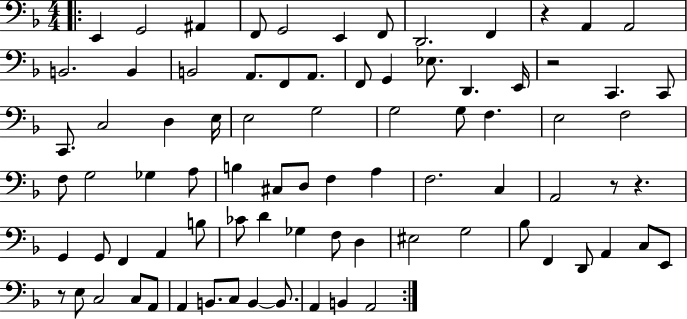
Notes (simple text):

E2/q G2/h A#2/q F2/e G2/h E2/q F2/e D2/h. F2/q R/q A2/q A2/h B2/h. B2/q B2/h A2/e. F2/e A2/e. F2/e G2/q Eb3/e. D2/q. E2/s R/h C2/q. C2/e C2/e. C3/h D3/q E3/s E3/h G3/h G3/h G3/e F3/q. E3/h F3/h F3/e G3/h Gb3/q A3/e B3/q C#3/e D3/e F3/q A3/q F3/h. C3/q A2/h R/e R/q. G2/q G2/e F2/q A2/q B3/e Cb4/e D4/q Gb3/q F3/e D3/q E#3/h G3/h Bb3/e F2/q D2/e A2/q C3/e E2/e R/e E3/e C3/h C3/e A2/e A2/q B2/e. C3/e B2/q B2/e. A2/q B2/q A2/h